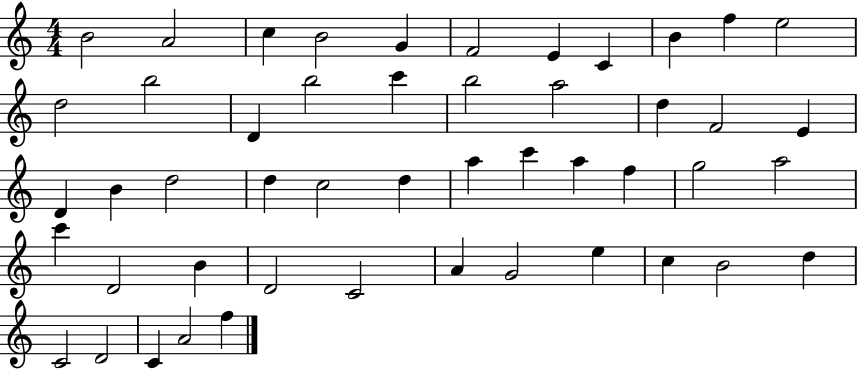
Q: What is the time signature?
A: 4/4